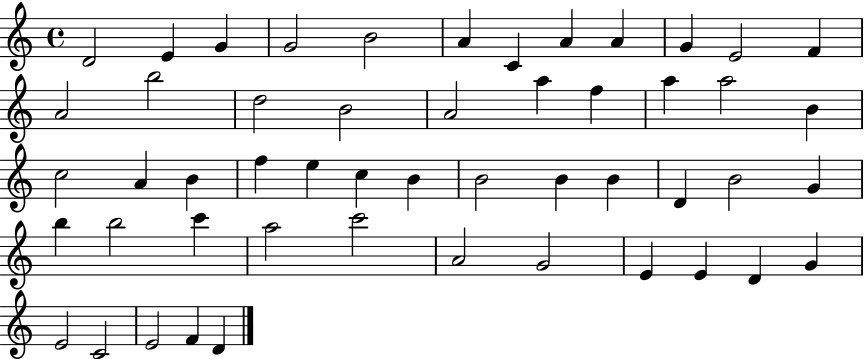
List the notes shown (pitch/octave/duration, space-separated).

D4/h E4/q G4/q G4/h B4/h A4/q C4/q A4/q A4/q G4/q E4/h F4/q A4/h B5/h D5/h B4/h A4/h A5/q F5/q A5/q A5/h B4/q C5/h A4/q B4/q F5/q E5/q C5/q B4/q B4/h B4/q B4/q D4/q B4/h G4/q B5/q B5/h C6/q A5/h C6/h A4/h G4/h E4/q E4/q D4/q G4/q E4/h C4/h E4/h F4/q D4/q